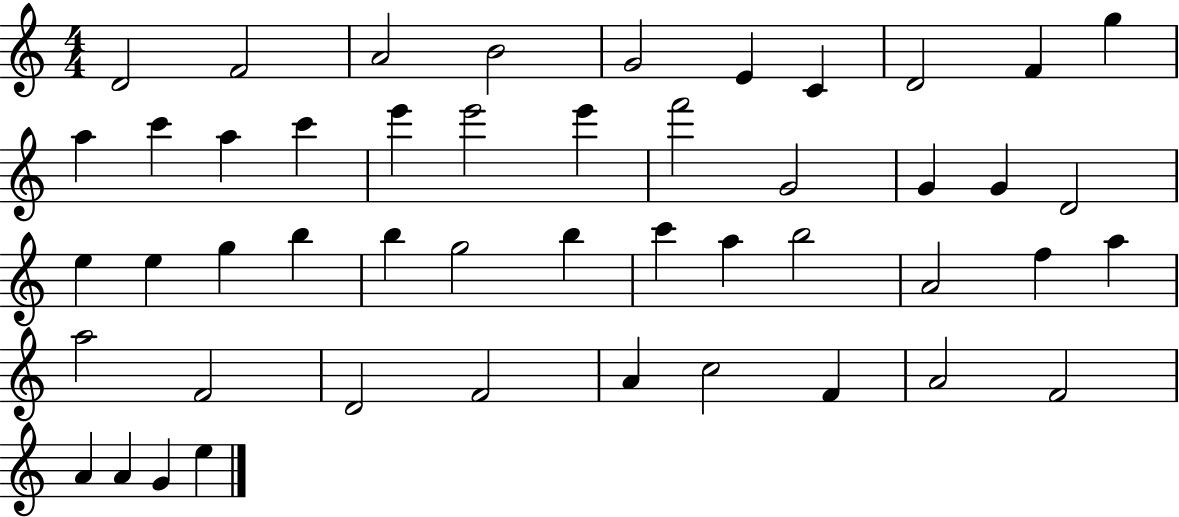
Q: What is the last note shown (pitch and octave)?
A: E5